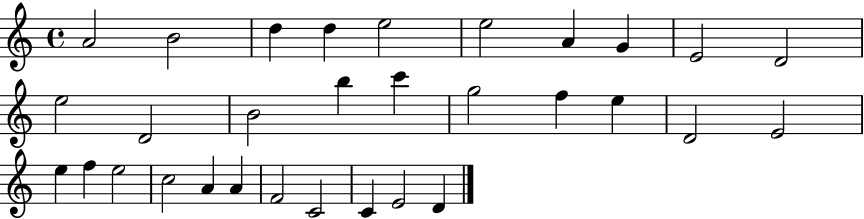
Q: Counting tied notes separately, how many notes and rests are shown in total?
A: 31